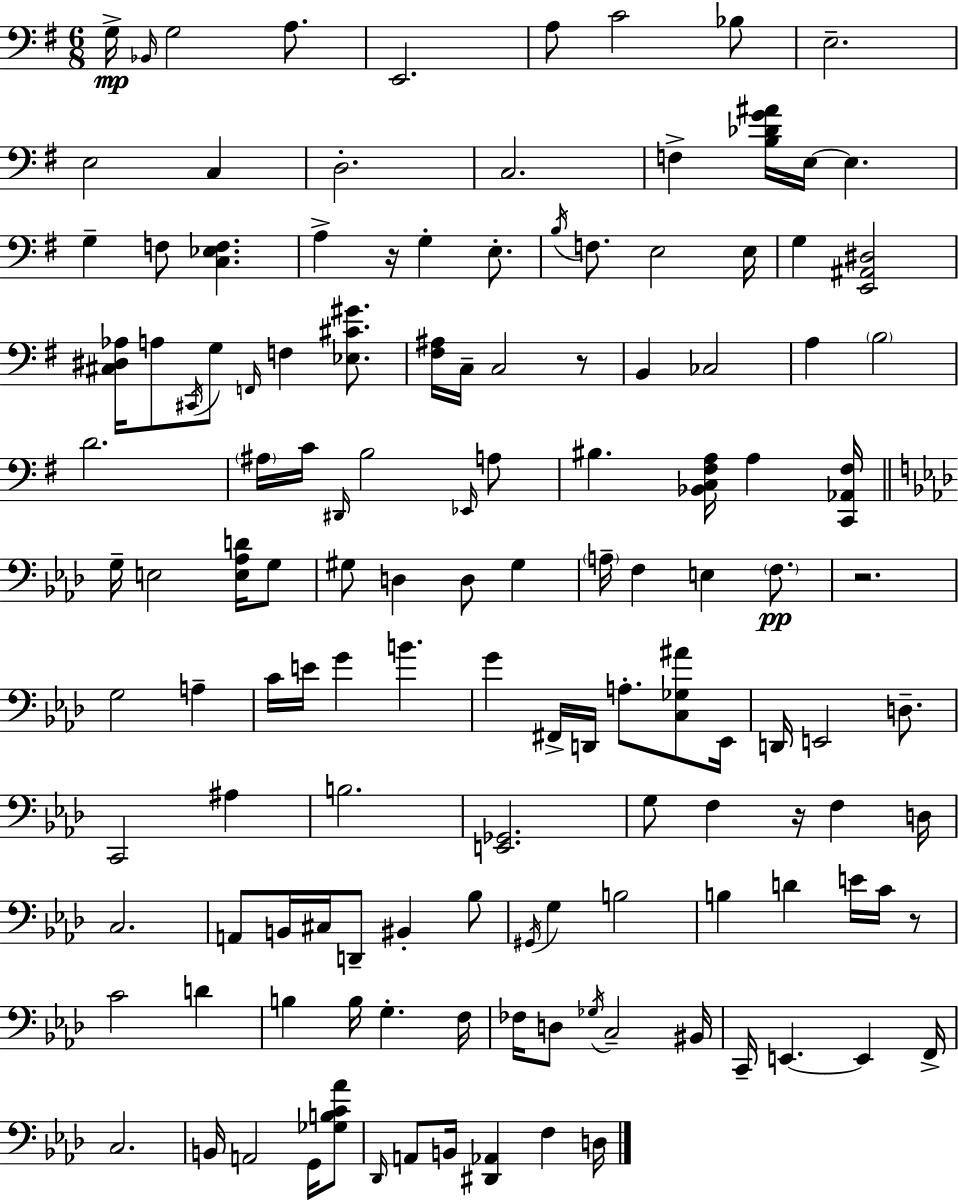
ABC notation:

X:1
T:
M:6/8
L:1/8
K:G clef=bass
!mp!!accent!G,/2 {_B,,/2} G,4 A,3/2 | E,,6 | A, C4 _B, | !tenuto!E,6 |
E,4 C,2 | .D,6 | C,6 | !accent!=F,2 [B,_DG^A]/2 E,/2- E,3 |
!tenuto!G,2 =F, [C,_E,=F,]3 | !accent!A,2 z/2 .G,2 .E,3/2 | {/B,/2} =F,3/2 E,4 E,/2 | G,2 [E,,^A,,^D,]4 |
[^C,^D,_A,]/2 =A, {/^C,,/2} G, {=F,,/2} =F,2 [_E,^C^G]3/2 | [F,^A,]/2 !tenuto!C,/2 C,4 z | B,,2 _C,4 | A,2 B,4 |
D6 | ^A,/2 C/2 {^D,,/2} B,4 {_E,,/2} =A, | ^B,3 [_B,,C,F,A,]/2 A,2 [C,,_A,,F,]/2 ||
K:Fm clef=bass
!tenuto!G,/2 =E,4 [=E,A,=D]/2 G, | ^G, =D,2 =D, ^G,2 | !tenuto!=A,/2 F,2 =E,2 !pp!F,3/2 | z6 |
G,4 !tenuto!=A,2 | C/2 =E/2 G2 =B3 | G2 !accent!^F,,/2 =D,,/2 .=A,3/2 [C,_G,^A] E,,/2 | =D,,/2 =E,,4 !tenuto!=D,3/2 |
C,,4 ^A,2 | =B,6 | [=E,,_G,,]6 | G, F,2 z/2 F,2 =D,/2 |
C,6 | =A,, =B,,/2 ^C,/2 !tenuto!=D,, .^B,,2 _B, | {/^G,,/2} =G,2 =B,4 | =B,2 =D2 =E/2 C/2 z |
C4 =D2 | =B,2 =B,/2 .G,3 F,/2 | _F,/2 =D, {/_G,/2} !tenuto!C,4 ^B,,/2 | !tenuto!C,,/2 =E,,3- =E,,2 !accent!F,,/2 |
C,6 | =B,,/2 =A,,4 G,,/2 [_G,=B,C_A] | {D,,/2} =A,, =B,,/2 [^D,,_A,,]2 F,2 =D,/2 |]